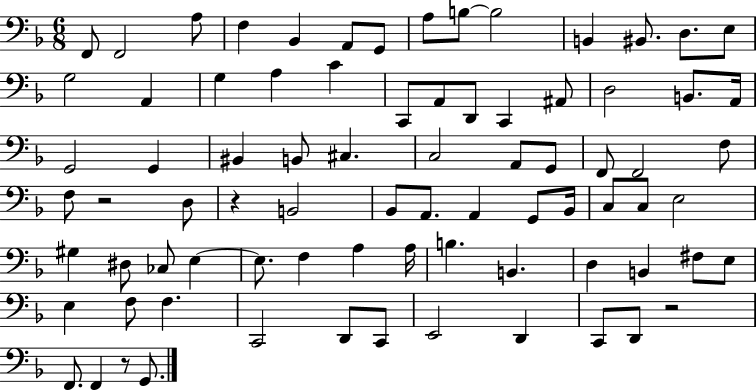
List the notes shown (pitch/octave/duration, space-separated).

F2/e F2/h A3/e F3/q Bb2/q A2/e G2/e A3/e B3/e B3/h B2/q B#2/e. D3/e. E3/e G3/h A2/q G3/q A3/q C4/q C2/e A2/e D2/e C2/q A#2/e D3/h B2/e. A2/s G2/h G2/q B#2/q B2/e C#3/q. C3/h A2/e G2/e F2/e F2/h F3/e F3/e R/h D3/e R/q B2/h Bb2/e A2/e. A2/q G2/e Bb2/s C3/e C3/e E3/h G#3/q D#3/e Cb3/e E3/q E3/e. F3/q A3/q A3/s B3/q. B2/q. D3/q B2/q F#3/e E3/e E3/q F3/e F3/q. C2/h D2/e C2/e E2/h D2/q C2/e D2/e R/h F2/e. F2/q R/e G2/e.